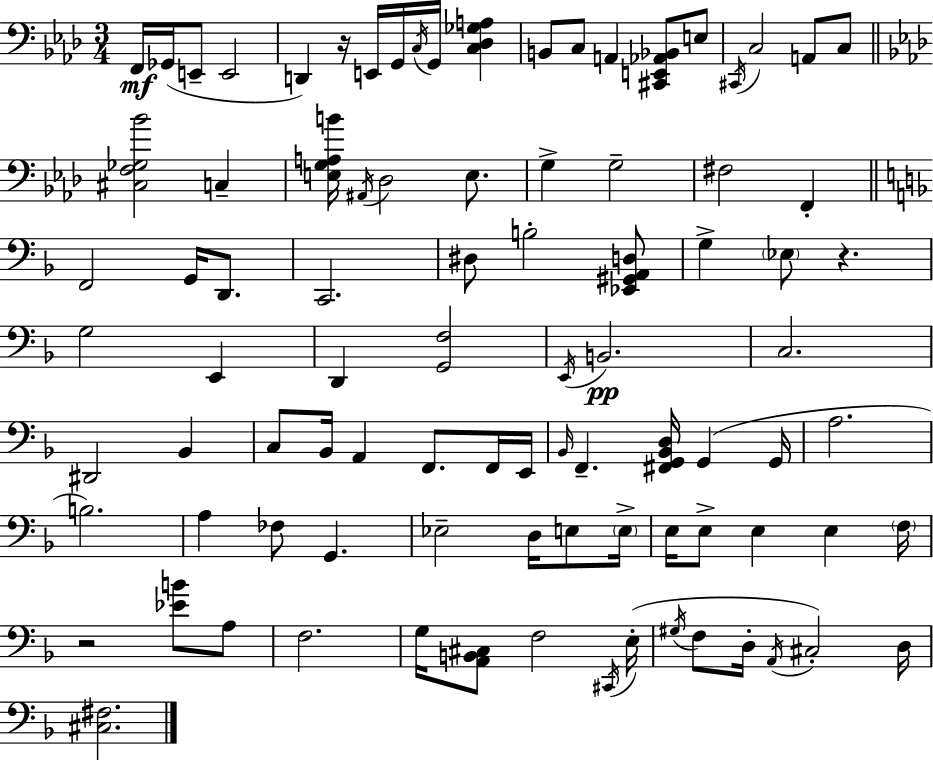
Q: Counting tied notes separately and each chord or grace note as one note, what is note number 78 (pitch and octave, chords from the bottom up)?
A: F3